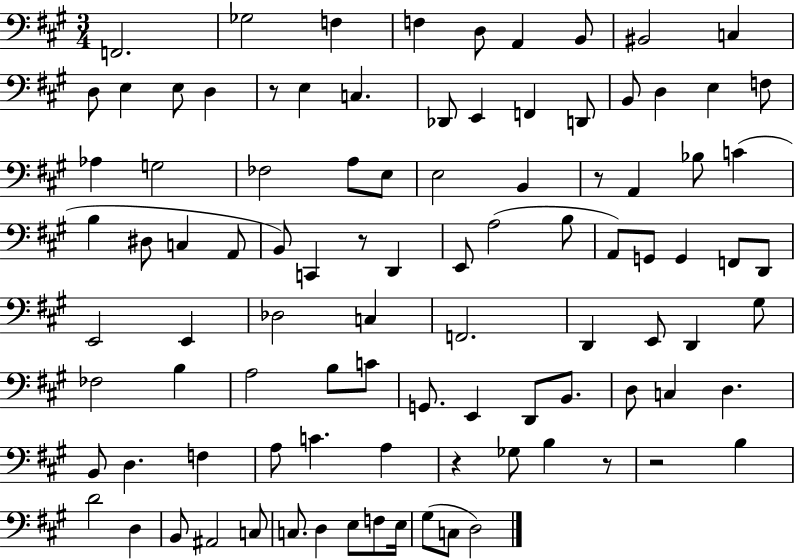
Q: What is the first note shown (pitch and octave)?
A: F2